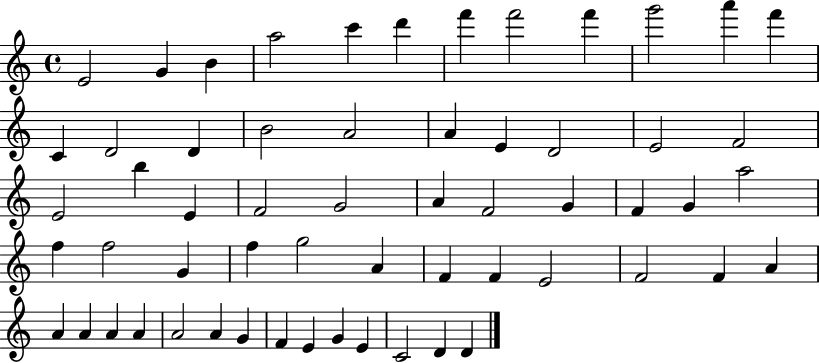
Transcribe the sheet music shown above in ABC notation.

X:1
T:
M:C
L:1/8
K:C
E4 G2 B2 | a4 c'2 d'2 | f'2 f'4 f'2 | g'4 a'2 f'2 |
C2 D4 D2 | B4 A4 | A2 E2 D4 | E4 F4 |
E4 b2 E2 | F4 G4 | A2 F4 G2 | F2 G2 a4 |
f2 f4 G2 | f2 g4 A2 | F2 F2 E4 | F4 F2 A2 |
A2 A2 A2 A2 | A4 A2 G2 | F2 E2 G2 E2 | C4 D2 D2 |]